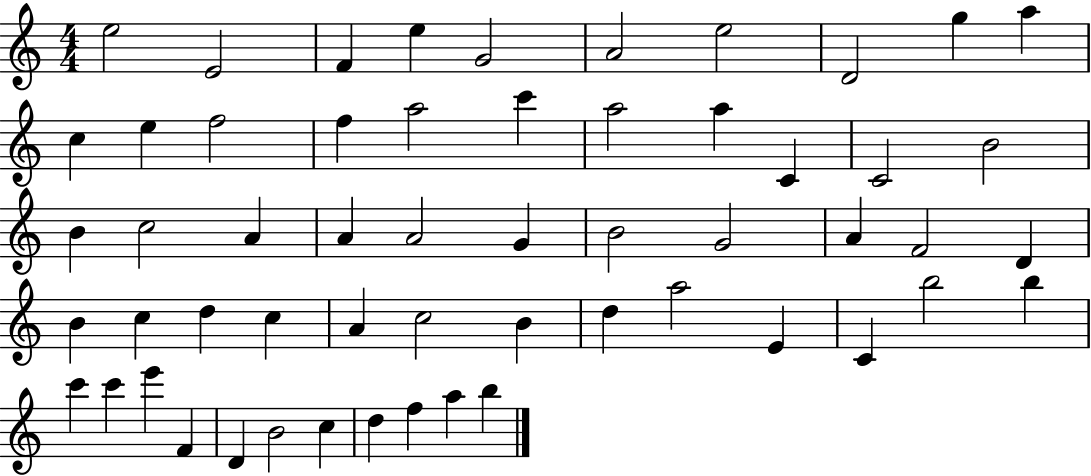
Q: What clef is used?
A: treble